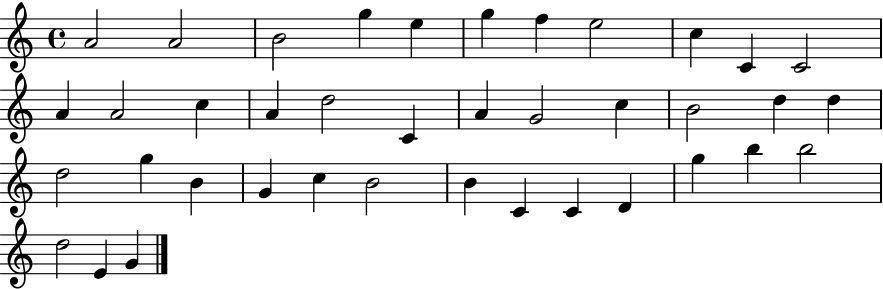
X:1
T:
M:C
L:1/8
K:C
A4 A4 | B4 g2 e2 | g2 f2 e4 | c2 C2 C4 |
A2 A4 c2 | A2 d4 C2 | A2 G4 c2 | B4 d2 d2 |
d4 g2 B2 | G2 c2 B4 | B2 C2 C2 D2 | g2 b2 b4 |
d4 E2 G2 |]